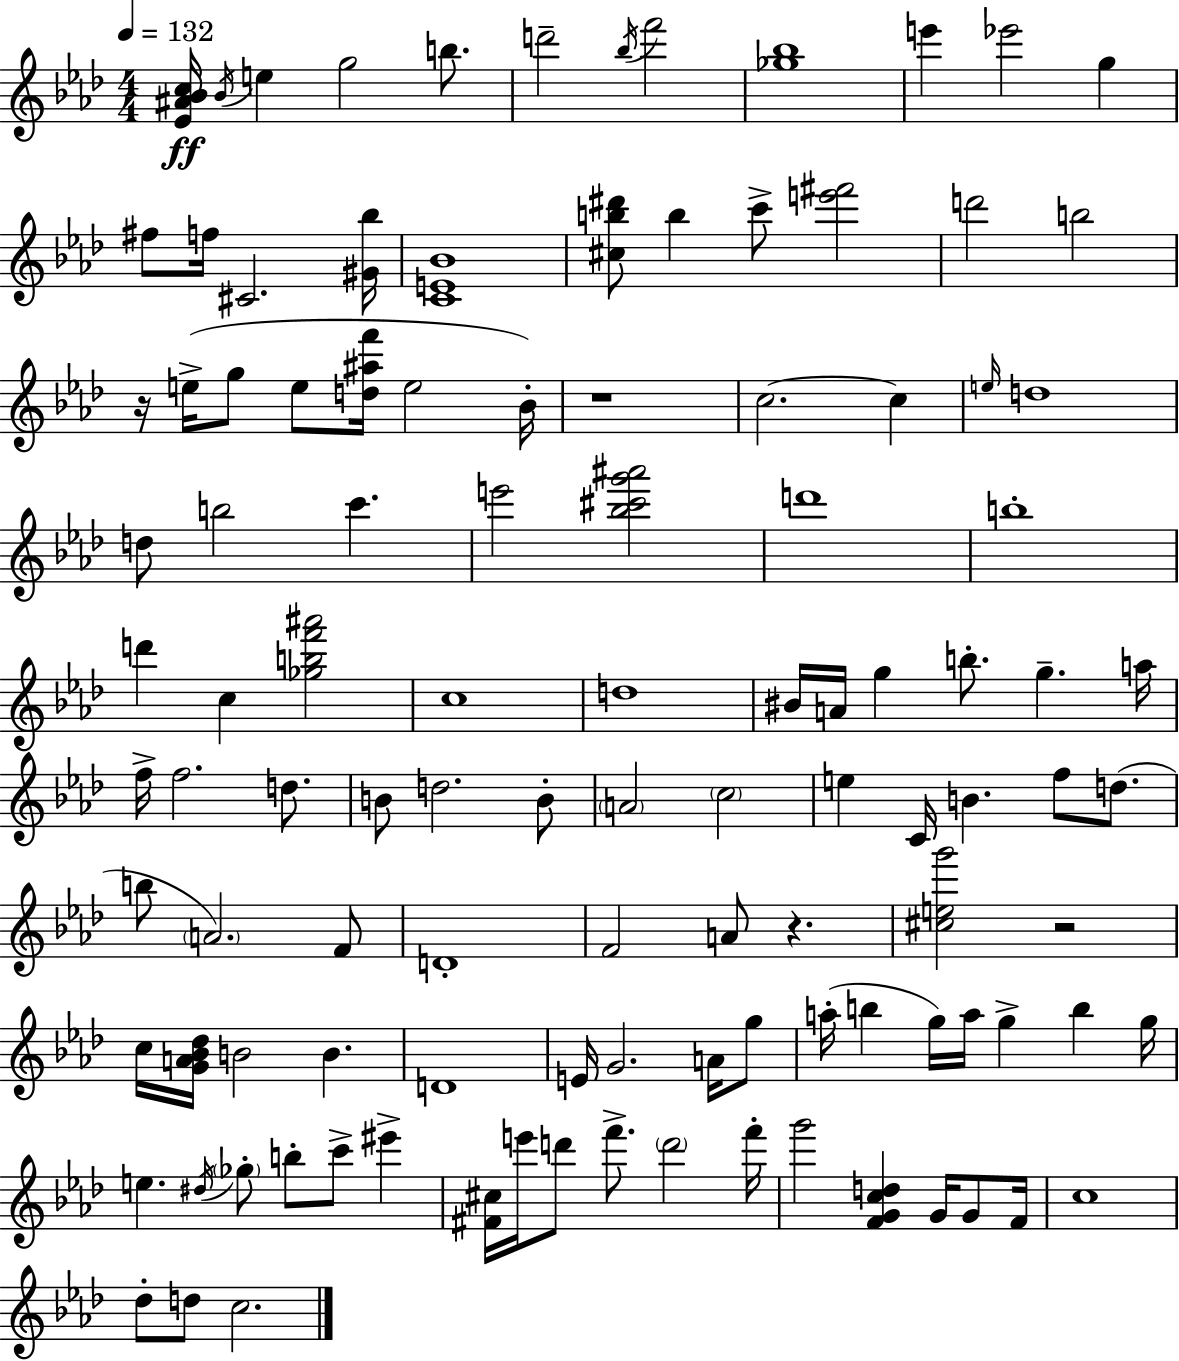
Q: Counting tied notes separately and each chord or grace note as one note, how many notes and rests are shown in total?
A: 112